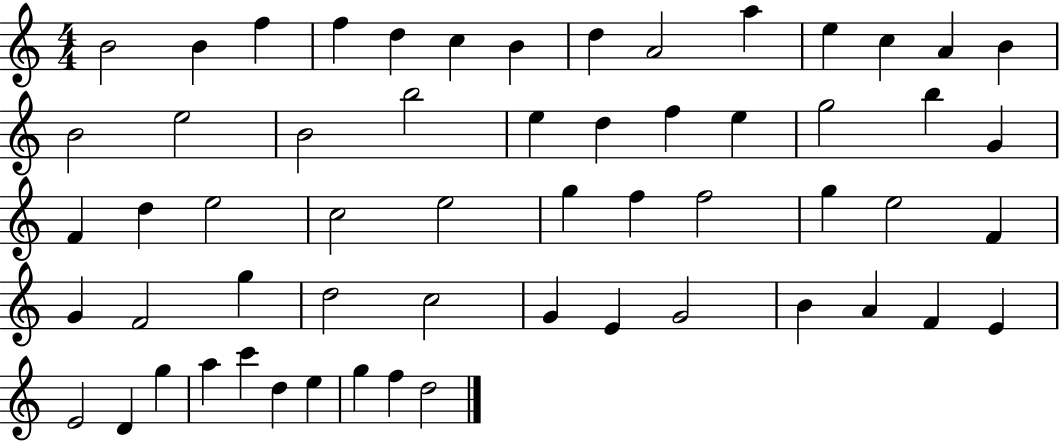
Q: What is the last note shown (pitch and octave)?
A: D5